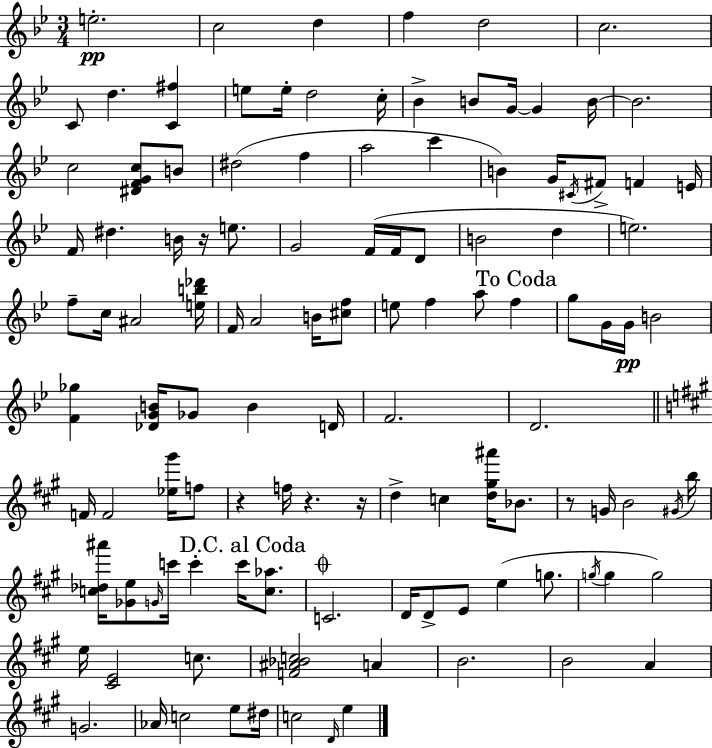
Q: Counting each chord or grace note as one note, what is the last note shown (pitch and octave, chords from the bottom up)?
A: E5